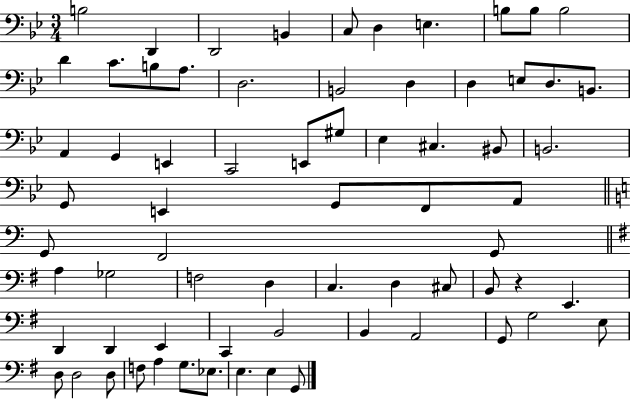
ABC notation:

X:1
T:
M:3/4
L:1/8
K:Bb clef=bass
=B,4 D,,2 | D,,4 =B,,2 | C, D,2 =E,3 | =B, =B, =B,4 |
D2 C3/2 =B, A,3/2 | D,6 | =B,,4 D,2 | D,2 =E, D,3/2 =B,,3/2 |
A,,2 G,,2 =E,,2 | C,,4 =E,, ^G, | E,2 ^C,3 ^B,, | =B,,6 |
G,, =E,,2 G,, F,, A,, ||
K:C clef=bass
G,, F,,4 G,, ||
K:G clef=bass
A,2 _G,4 | =F,4 D,2 | C,3 D,2 ^C, | B,, z2 E,,3 |
D,,2 D,,2 E,,2 | C,,2 B,,4 | B,,2 A,,4 | G,, G,4 E, |
D, D,4 D, | =F, A,2 G,3/2 _E,3/2 | E,3 E,2 G,, |]